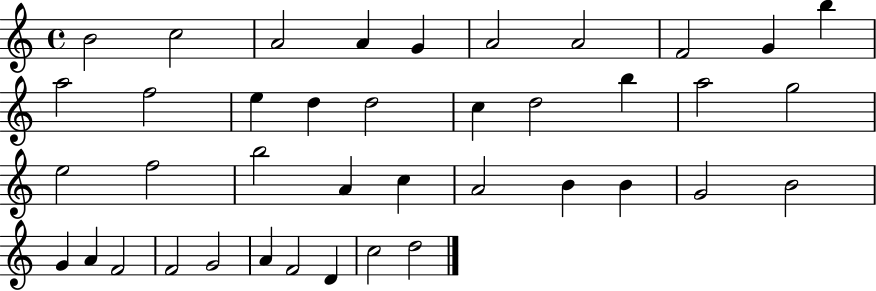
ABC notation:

X:1
T:
M:C
L:1/8
K:C
B4 c4 | A4 A2 G2 | A4 A4 | F4 G2 b2 |
a4 f4 | e2 d2 d4 | c2 d4 b2 | a4 g4 |
e4 f4 | b4 A2 c2 | A4 B2 B2 | G4 B4 |
G2 A2 F4 | F4 G4 | A2 F4 D2 | c4 d4 |]